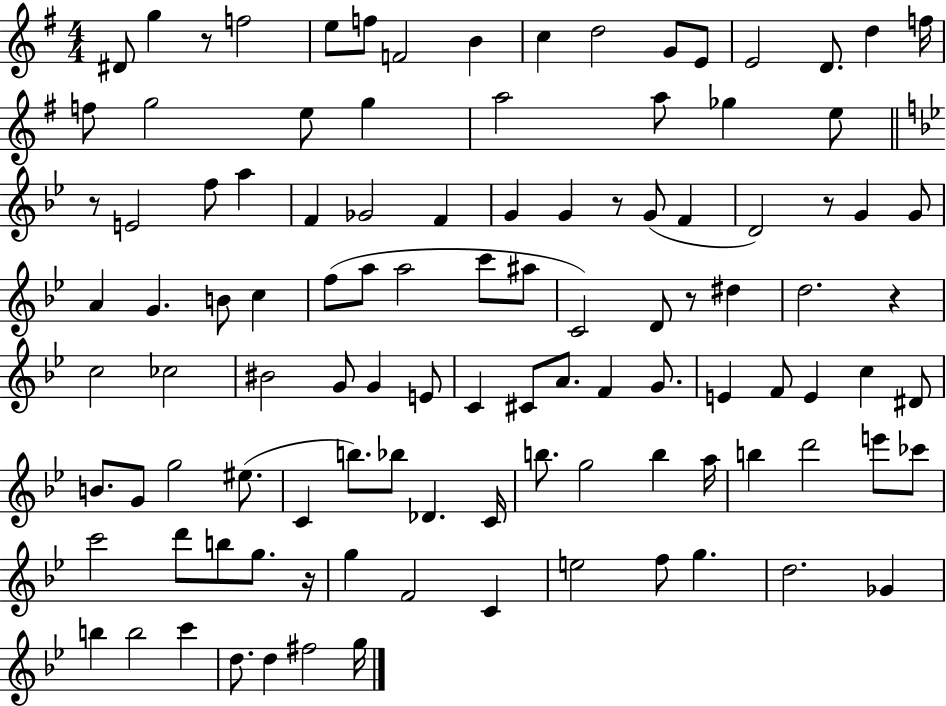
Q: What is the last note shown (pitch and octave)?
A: G5